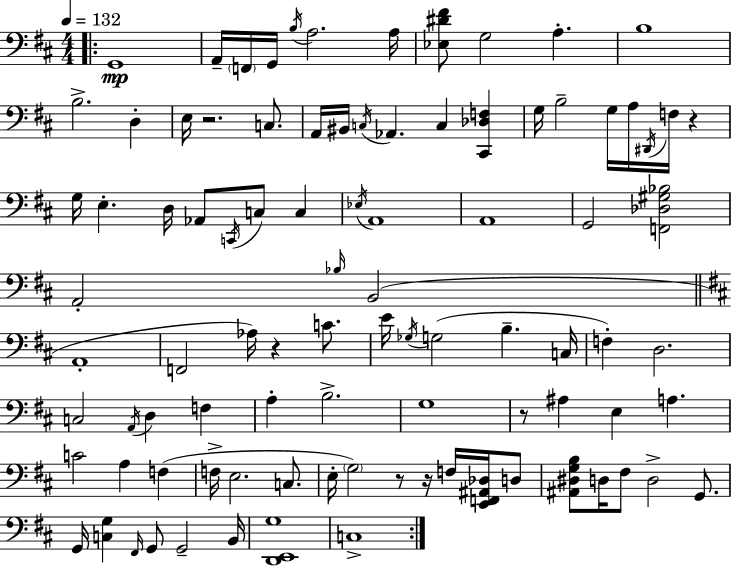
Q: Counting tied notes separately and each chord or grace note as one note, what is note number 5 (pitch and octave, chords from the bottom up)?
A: B3